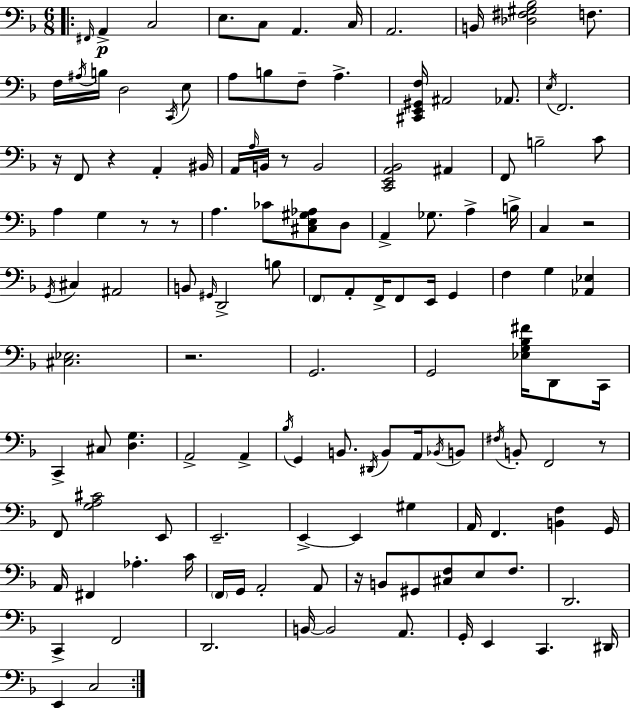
{F#2/s} A2/q C3/h E3/e. C3/e A2/q. C3/s A2/h. B2/s [Db3,F#3,G#3,Bb3]/h F3/e. F3/s {A#3/s} B3/s D3/h {C2/s} E3/e A3/e B3/e F3/e A3/q. [C#2,E2,G#2,F3]/s A#2/h Ab2/e. {E3/s} F2/h. R/s F2/e R/q A2/q B#2/s A2/s {A3/s} B2/s R/e B2/h [C2,E2,A2,Bb2]/h A#2/q F2/e B3/h C4/e A3/q G3/q R/e R/e A3/q. Cb4/e [C#3,E3,G#3,Ab3]/e D3/e A2/q Gb3/e. A3/q B3/s C3/q R/h {G2/s} C#3/q A#2/h B2/e {G#2/s} D2/h B3/e F2/e A2/e F2/s F2/e E2/s G2/q F3/q G3/q [Ab2,Eb3]/q [C#3,Eb3]/h. R/h. G2/h. G2/h [Eb3,G3,Bb3,F#4]/s D2/e C2/s C2/q C#3/e [D3,G3]/q. A2/h A2/q {Bb3/s} G2/q B2/e. {D#2/s} B2/e A2/s {Bb2/s} B2/e {F#3/s} B2/e F2/h R/e F2/e [G3,A3,C#4]/h E2/e E2/h. E2/q E2/q G#3/q A2/s F2/q. [B2,F3]/q G2/s A2/s F#2/q Ab3/q. C4/s F2/s G2/s A2/h A2/e R/s B2/e G#2/e [C#3,F3]/e E3/e F3/e. D2/h. C2/q F2/h D2/h. B2/s B2/h A2/e. G2/s E2/q C2/q. D#2/s E2/q C3/h